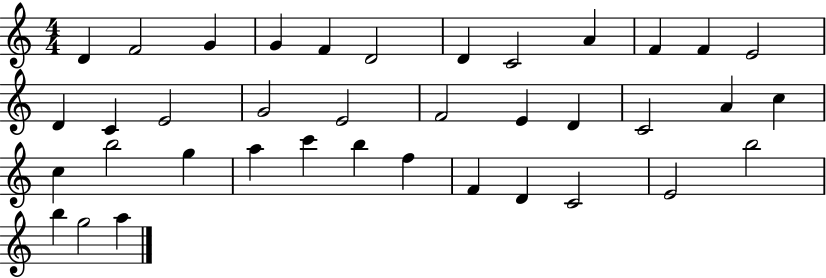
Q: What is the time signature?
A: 4/4